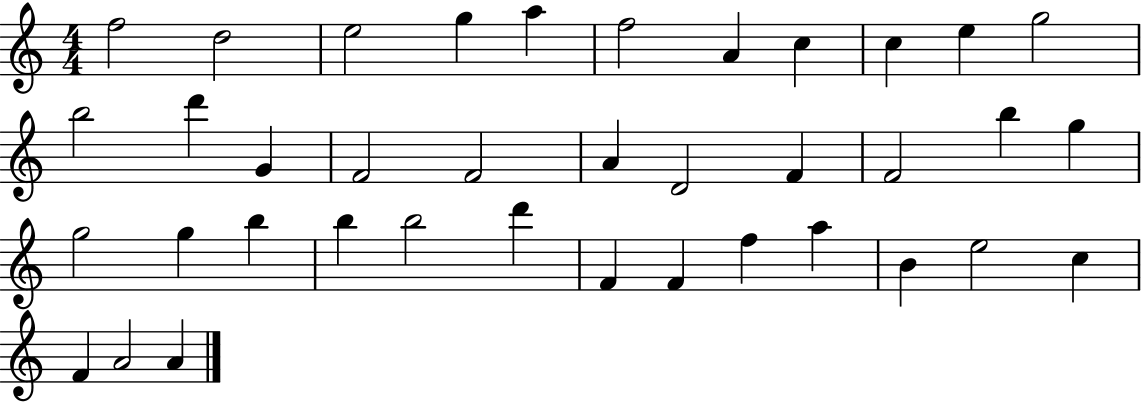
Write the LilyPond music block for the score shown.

{
  \clef treble
  \numericTimeSignature
  \time 4/4
  \key c \major
  f''2 d''2 | e''2 g''4 a''4 | f''2 a'4 c''4 | c''4 e''4 g''2 | \break b''2 d'''4 g'4 | f'2 f'2 | a'4 d'2 f'4 | f'2 b''4 g''4 | \break g''2 g''4 b''4 | b''4 b''2 d'''4 | f'4 f'4 f''4 a''4 | b'4 e''2 c''4 | \break f'4 a'2 a'4 | \bar "|."
}